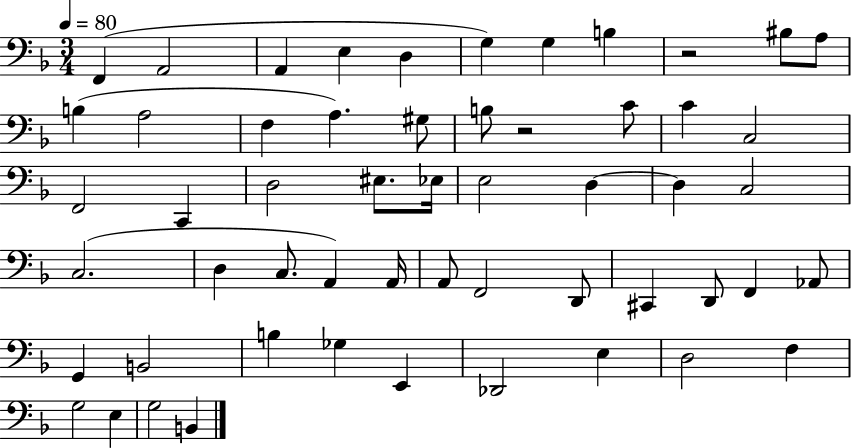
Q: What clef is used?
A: bass